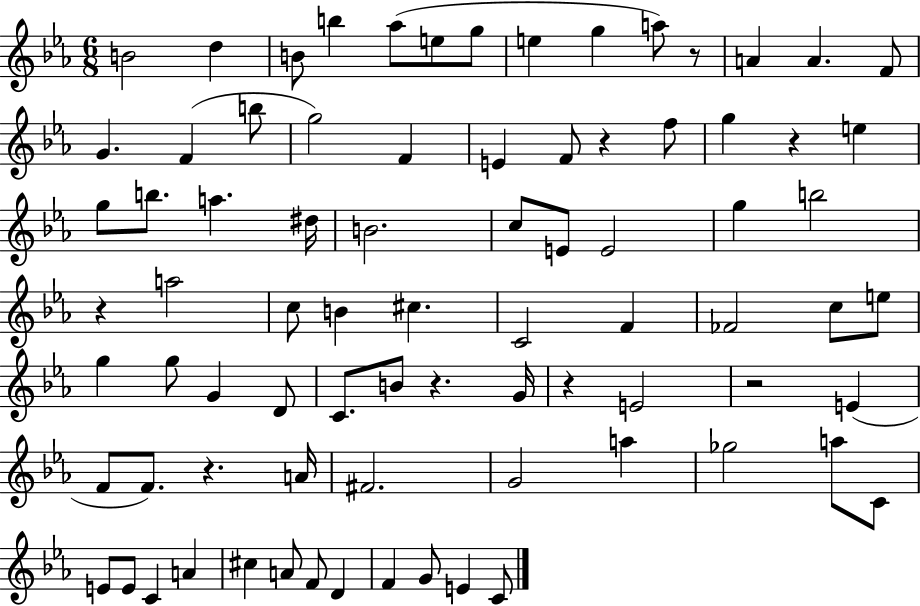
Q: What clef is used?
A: treble